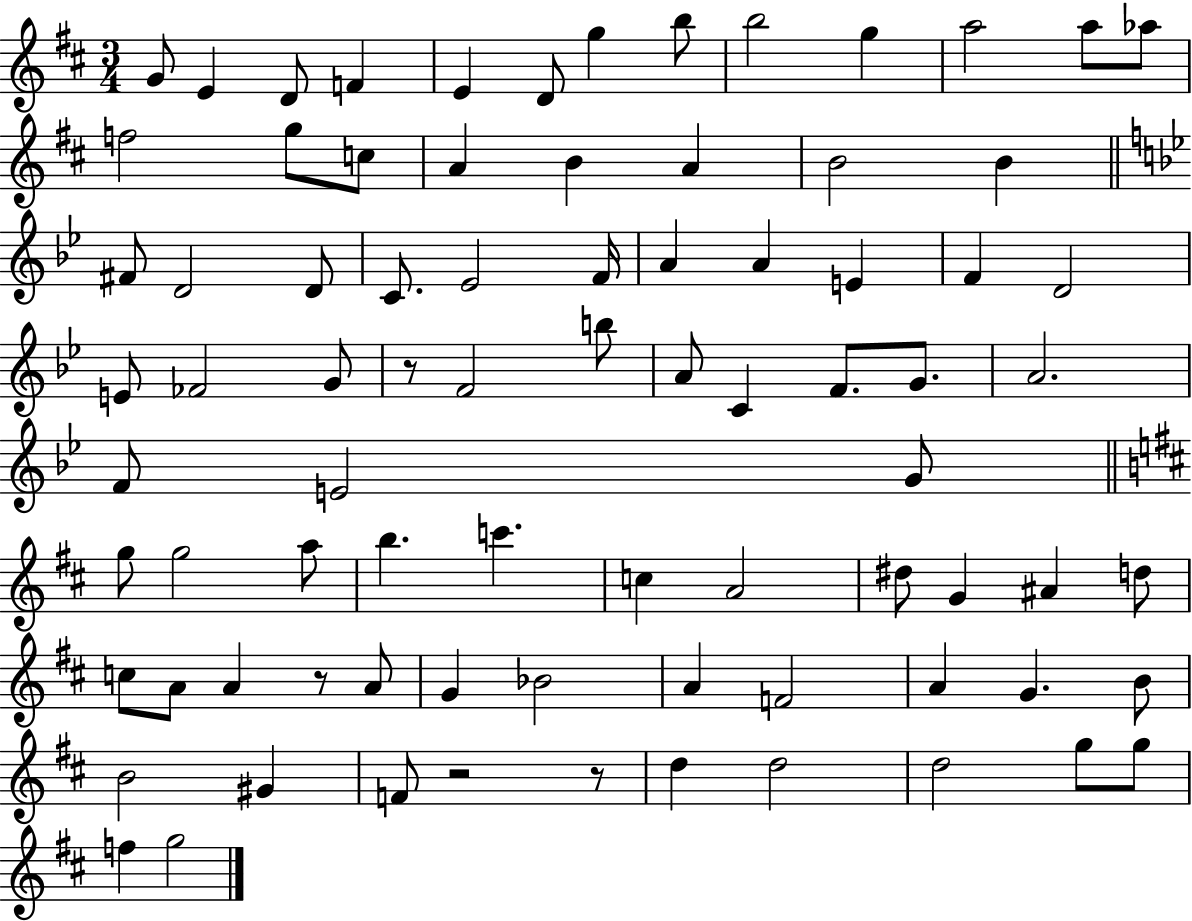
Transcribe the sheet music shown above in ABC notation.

X:1
T:
M:3/4
L:1/8
K:D
G E2 D =F2 | E2 D g2 b | b4 g2 | a4 a _a |
=f4 g =c | A2 B2 A2 | B4 B2 ||
K:Bb
^F D4 D | C3/2 E4 F/2 | A2 A2 =E2 | F2 D4 |
=E _F4 G | z F4 =b | A C2 F3/2 G3/2 | A6 |
F =E4 G ||
K:Bm
g g4 a | b3 =c'3 | =c2 A4 | ^d G2 ^A2 =d |
=c A A2 z A | G2 _B4 | A2 =F4 | A2 G3 B |
B4 ^G2 | =F z4 z | d2 d4 | d4 g g |
=f2 g4 |]